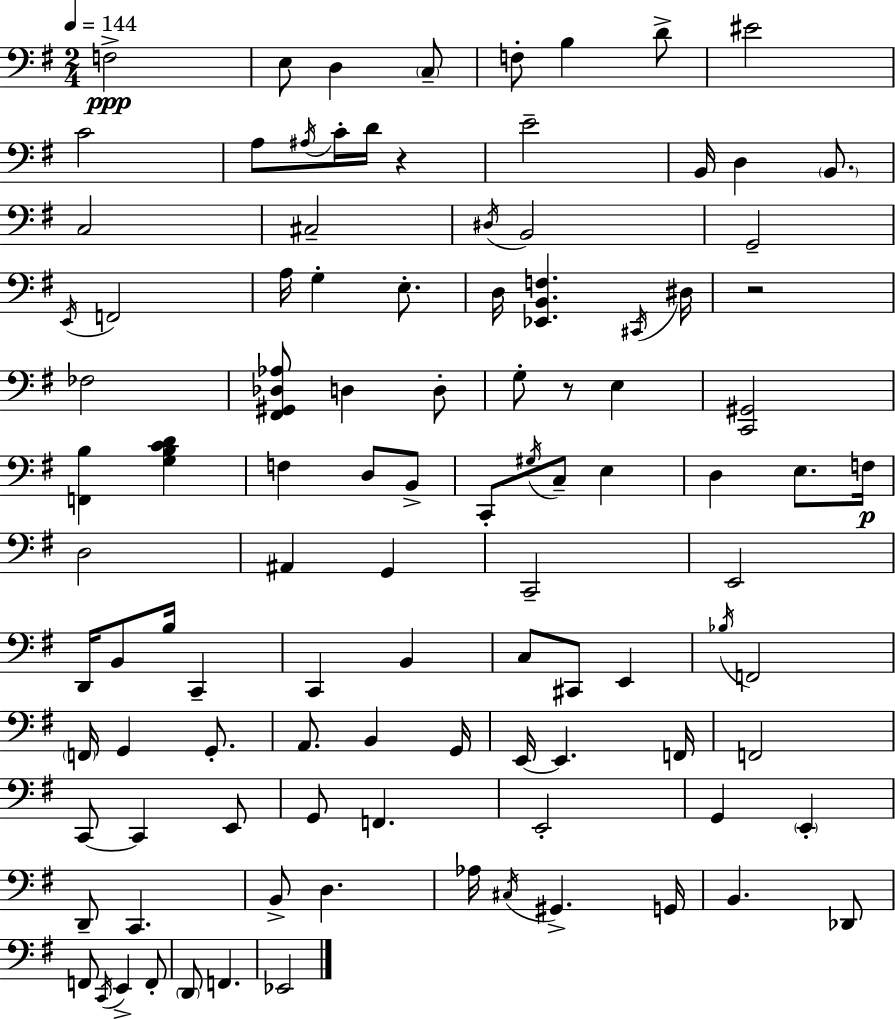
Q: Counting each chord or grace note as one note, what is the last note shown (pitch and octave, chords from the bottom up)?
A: Eb2